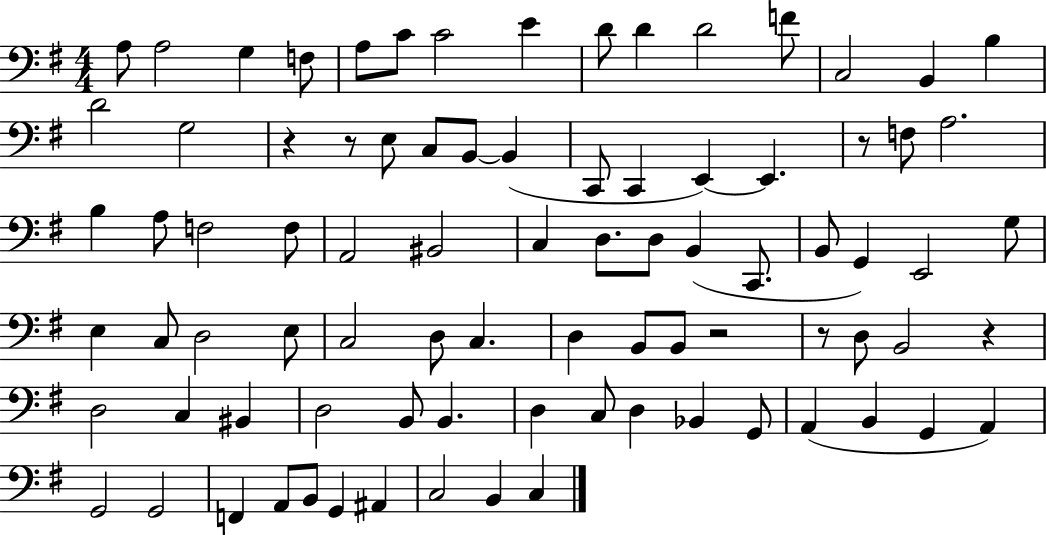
{
  \clef bass
  \numericTimeSignature
  \time 4/4
  \key g \major
  a8 a2 g4 f8 | a8 c'8 c'2 e'4 | d'8 d'4 d'2 f'8 | c2 b,4 b4 | \break d'2 g2 | r4 r8 e8 c8 b,8~ b,4( | c,8 c,4 e,4~) e,4. | r8 f8 a2. | \break b4 a8 f2 f8 | a,2 bis,2 | c4 d8. d8 b,4( c,8. | b,8 g,4) e,2 g8 | \break e4 c8 d2 e8 | c2 d8 c4. | d4 b,8 b,8 r2 | r8 d8 b,2 r4 | \break d2 c4 bis,4 | d2 b,8 b,4. | d4 c8 d4 bes,4 g,8 | a,4( b,4 g,4 a,4) | \break g,2 g,2 | f,4 a,8 b,8 g,4 ais,4 | c2 b,4 c4 | \bar "|."
}